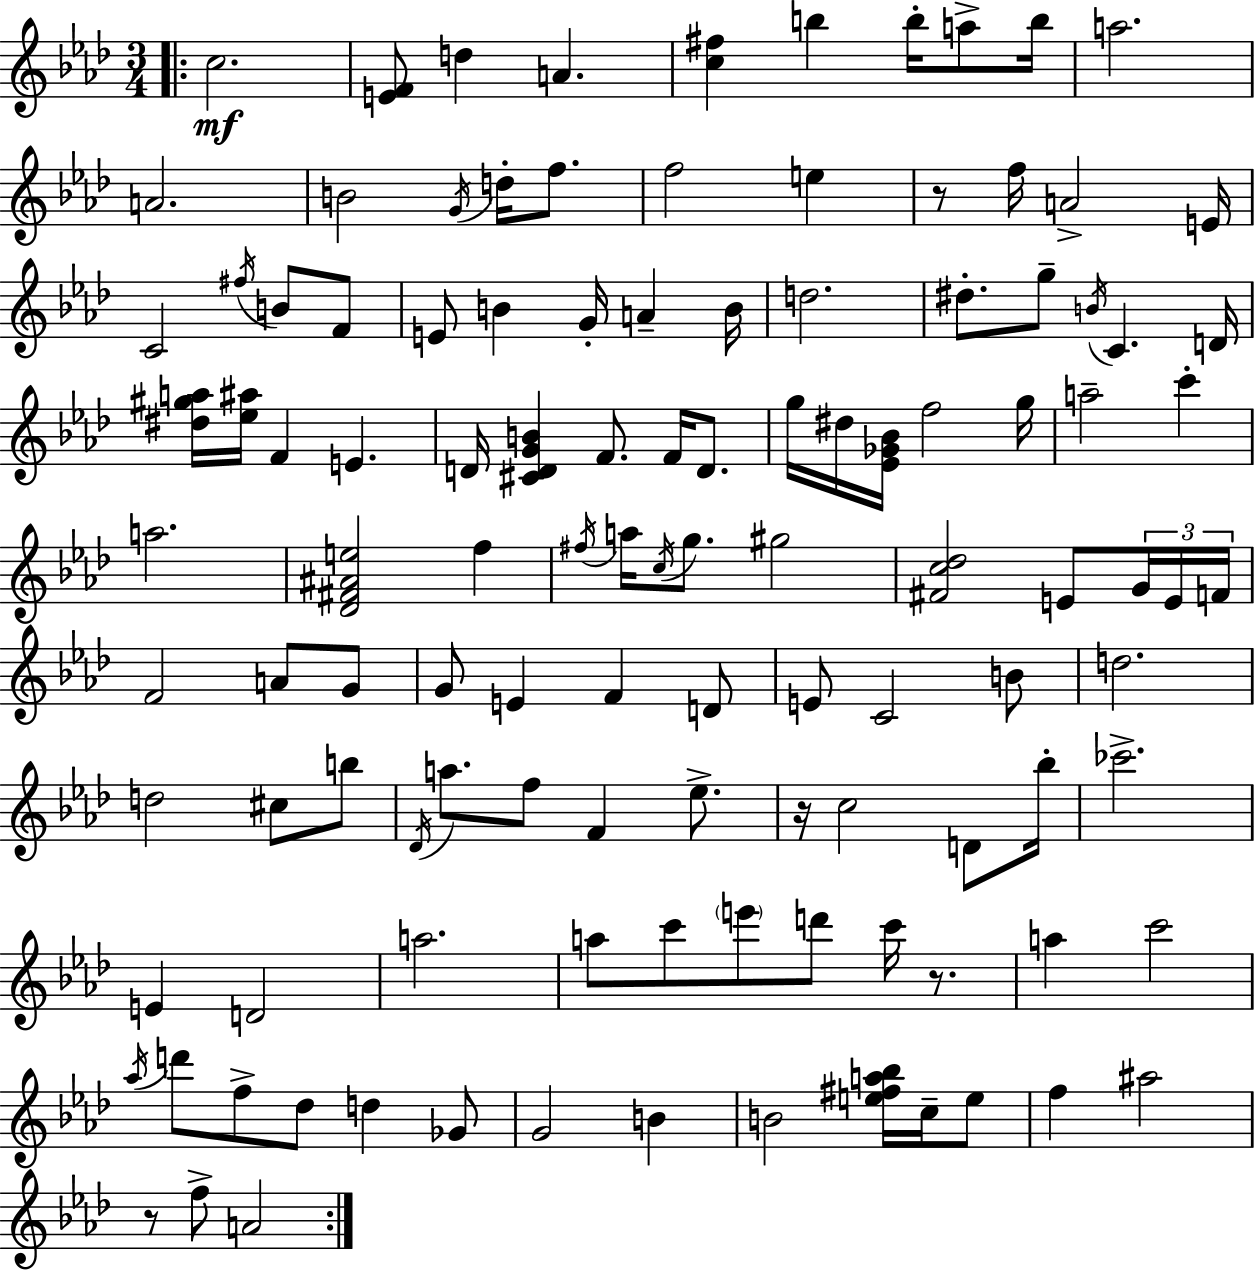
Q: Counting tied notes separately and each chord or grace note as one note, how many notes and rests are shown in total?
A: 117